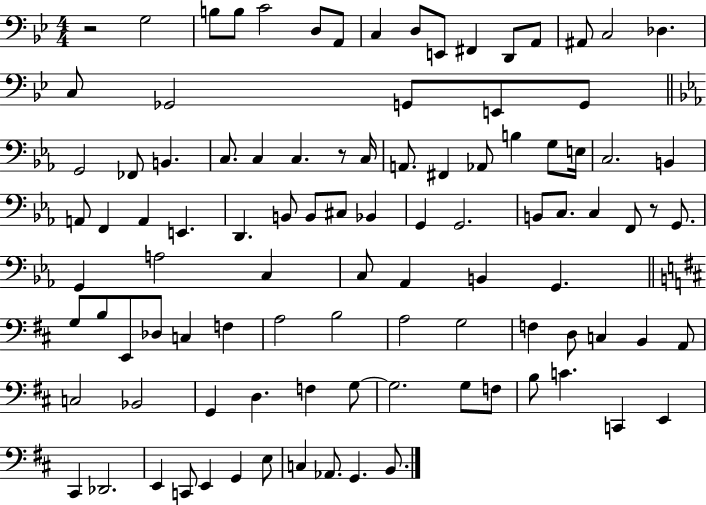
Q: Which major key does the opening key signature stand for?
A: Bb major